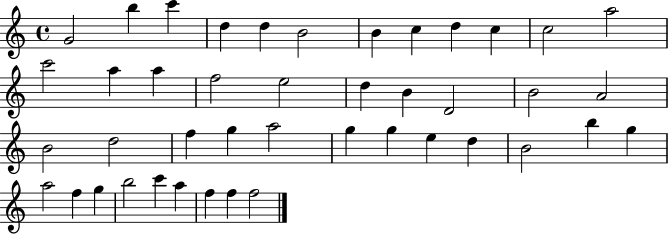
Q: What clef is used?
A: treble